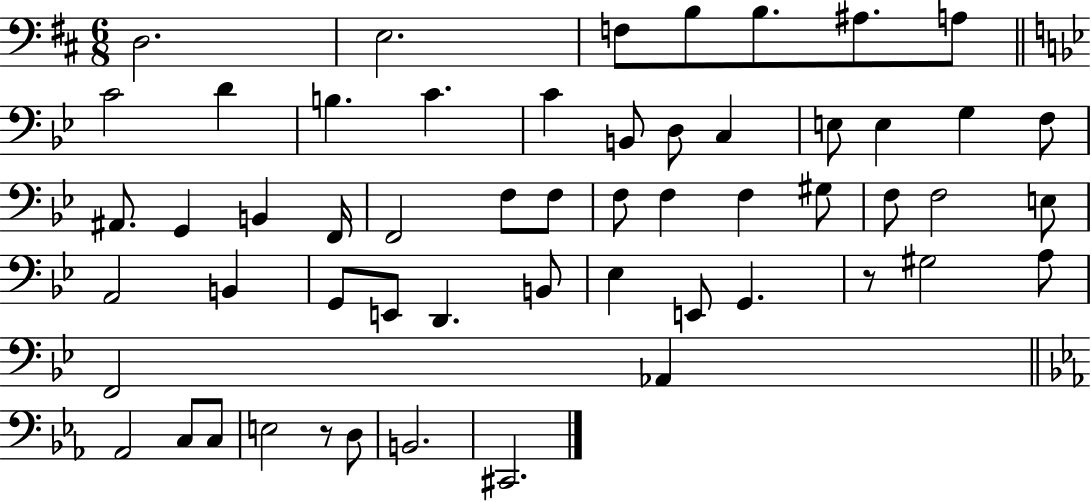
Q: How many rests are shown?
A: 2